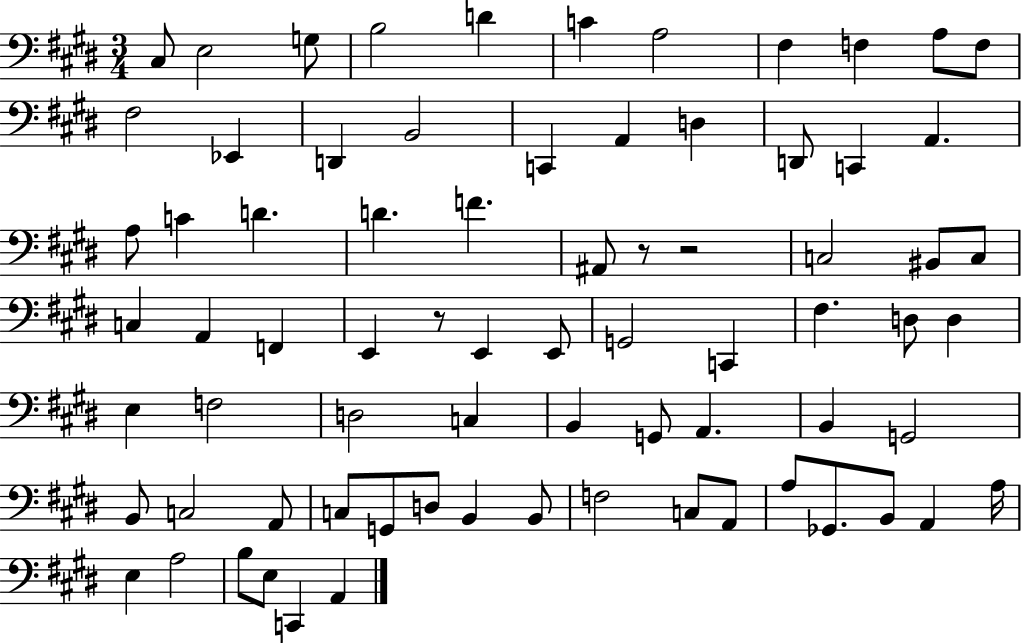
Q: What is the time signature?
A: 3/4